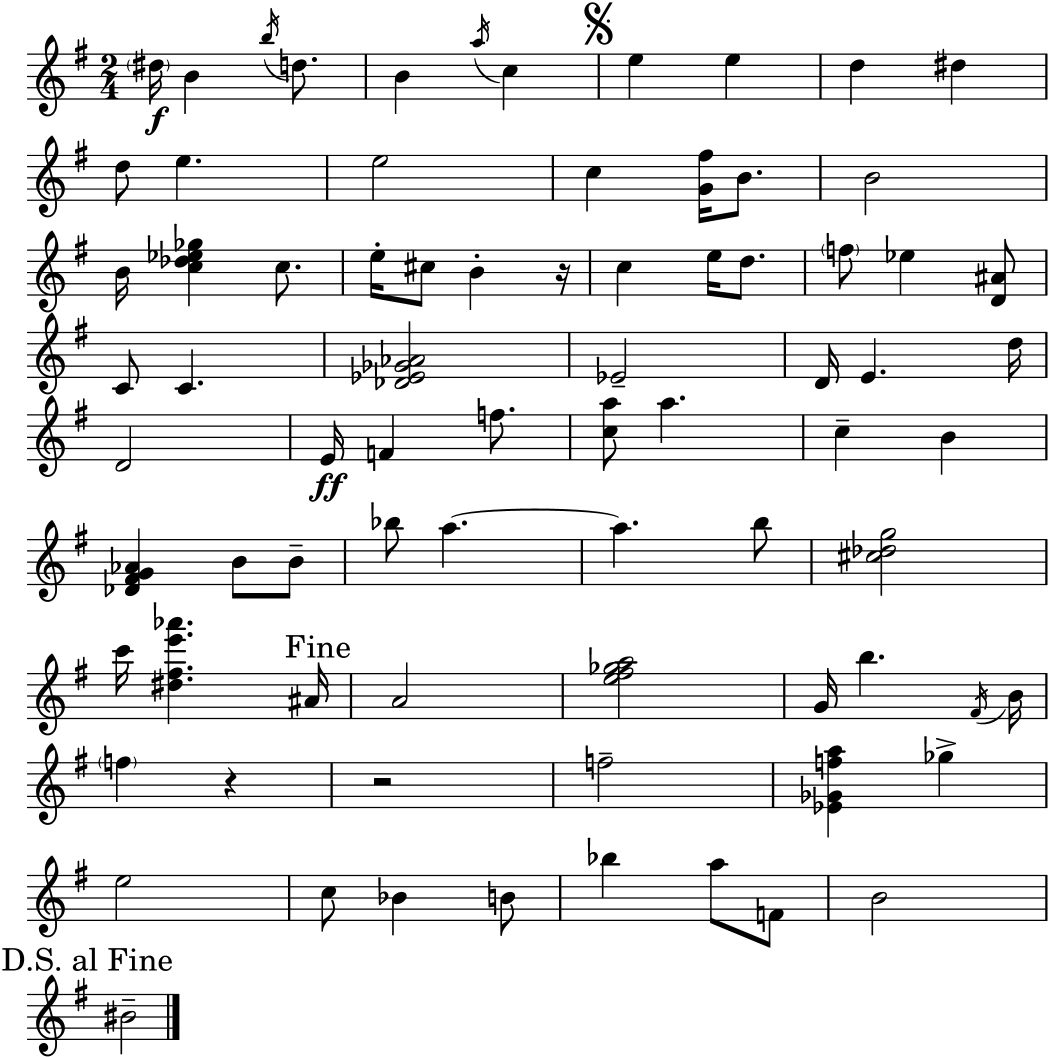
D#5/s B4/q {B5/s} D5/e. B4/q {A5/s} C5/q E5/q E5/q D5/q D#5/q D5/e E5/q. E5/h C5/q [G4,F#5]/s B4/e. B4/h B4/s [C5,Db5,Eb5,Gb5]/q C5/e. E5/s C#5/e B4/q R/s C5/q E5/s D5/e. F5/e Eb5/q [D4,A#4]/e C4/e C4/q. [Db4,Eb4,Gb4,Ab4]/h Eb4/h D4/s E4/q. D5/s D4/h E4/s F4/q F5/e. [C5,A5]/e A5/q. C5/q B4/q [Db4,F#4,G4,Ab4]/q B4/e B4/e Bb5/e A5/q. A5/q. B5/e [C#5,Db5,G5]/h C6/s [D#5,F#5,E6,Ab6]/q. A#4/s A4/h [E5,F#5,Gb5,A5]/h G4/s B5/q. {F#4/s} B4/s F5/q R/q R/h F5/h [Eb4,Gb4,F5,A5]/q Gb5/q E5/h C5/e Bb4/q B4/e Bb5/q A5/e F4/e B4/h B#4/h